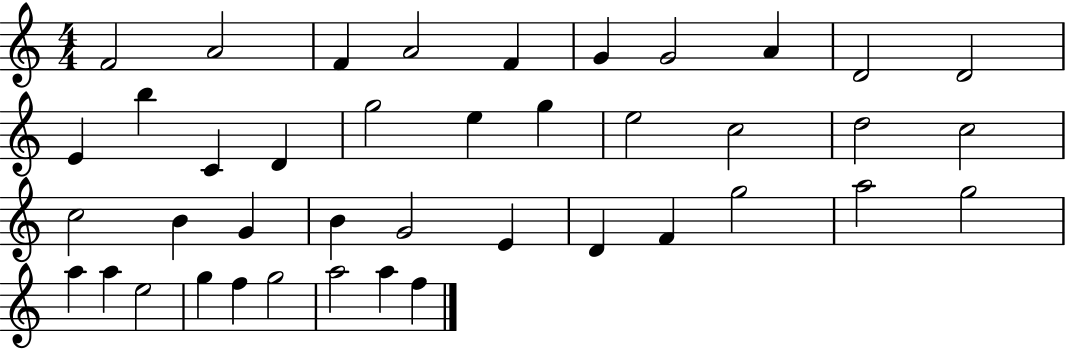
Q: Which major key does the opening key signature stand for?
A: C major